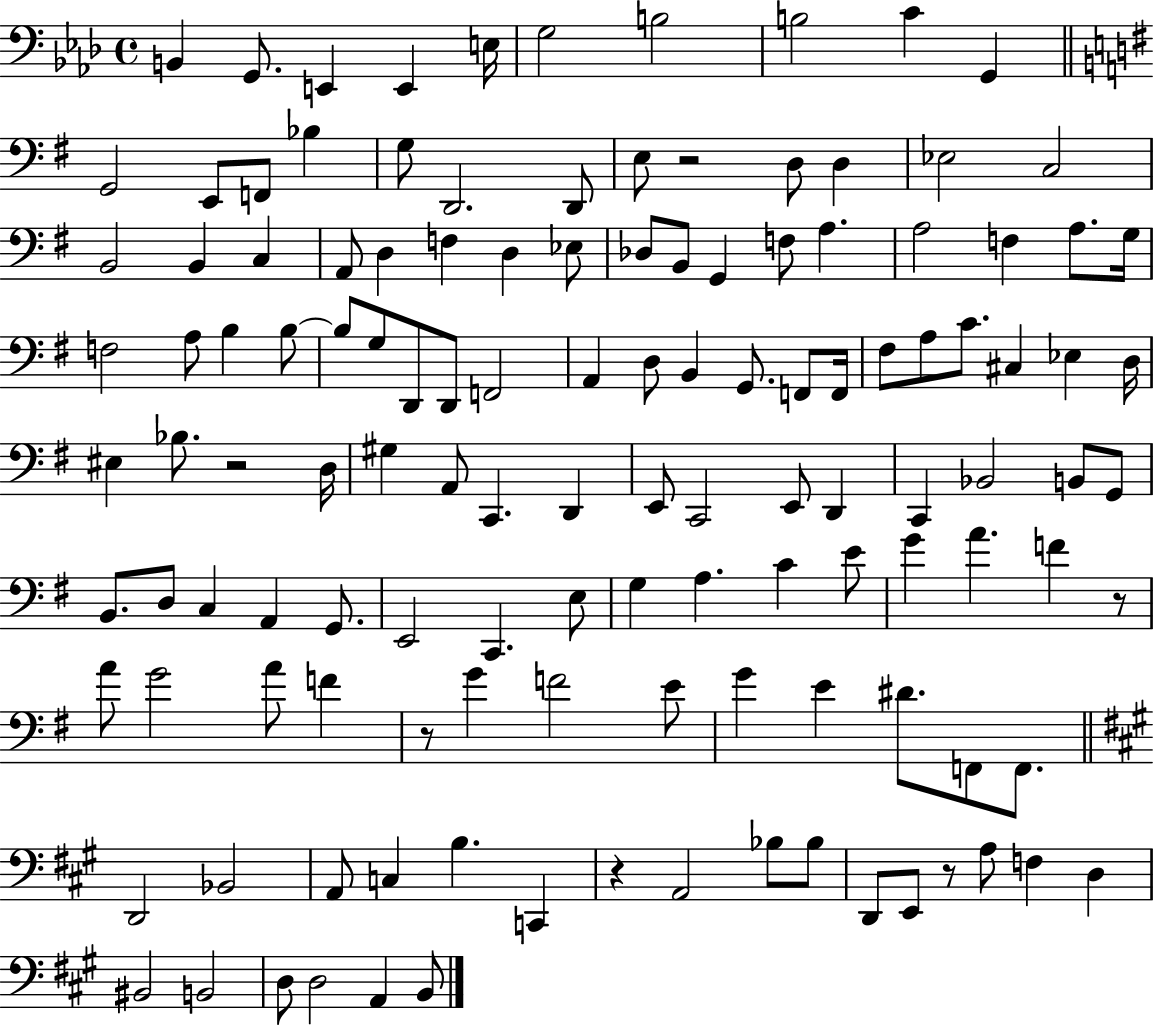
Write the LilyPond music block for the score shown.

{
  \clef bass
  \time 4/4
  \defaultTimeSignature
  \key aes \major
  b,4 g,8. e,4 e,4 e16 | g2 b2 | b2 c'4 g,4 | \bar "||" \break \key g \major g,2 e,8 f,8 bes4 | g8 d,2. d,8 | e8 r2 d8 d4 | ees2 c2 | \break b,2 b,4 c4 | a,8 d4 f4 d4 ees8 | des8 b,8 g,4 f8 a4. | a2 f4 a8. g16 | \break f2 a8 b4 b8~ | b8 g8 d,8 d,8 f,2 | a,4 d8 b,4 g,8. f,8 f,16 | fis8 a8 c'8. cis4 ees4 d16 | \break eis4 bes8. r2 d16 | gis4 a,8 c,4. d,4 | e,8 c,2 e,8 d,4 | c,4 bes,2 b,8 g,8 | \break b,8. d8 c4 a,4 g,8. | e,2 c,4. e8 | g4 a4. c'4 e'8 | g'4 a'4. f'4 r8 | \break a'8 g'2 a'8 f'4 | r8 g'4 f'2 e'8 | g'4 e'4 dis'8. f,8 f,8. | \bar "||" \break \key a \major d,2 bes,2 | a,8 c4 b4. c,4 | r4 a,2 bes8 bes8 | d,8 e,8 r8 a8 f4 d4 | \break bis,2 b,2 | d8 d2 a,4 b,8 | \bar "|."
}